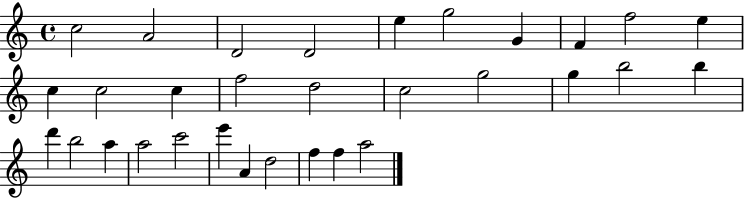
C5/h A4/h D4/h D4/h E5/q G5/h G4/q F4/q F5/h E5/q C5/q C5/h C5/q F5/h D5/h C5/h G5/h G5/q B5/h B5/q D6/q B5/h A5/q A5/h C6/h E6/q A4/q D5/h F5/q F5/q A5/h